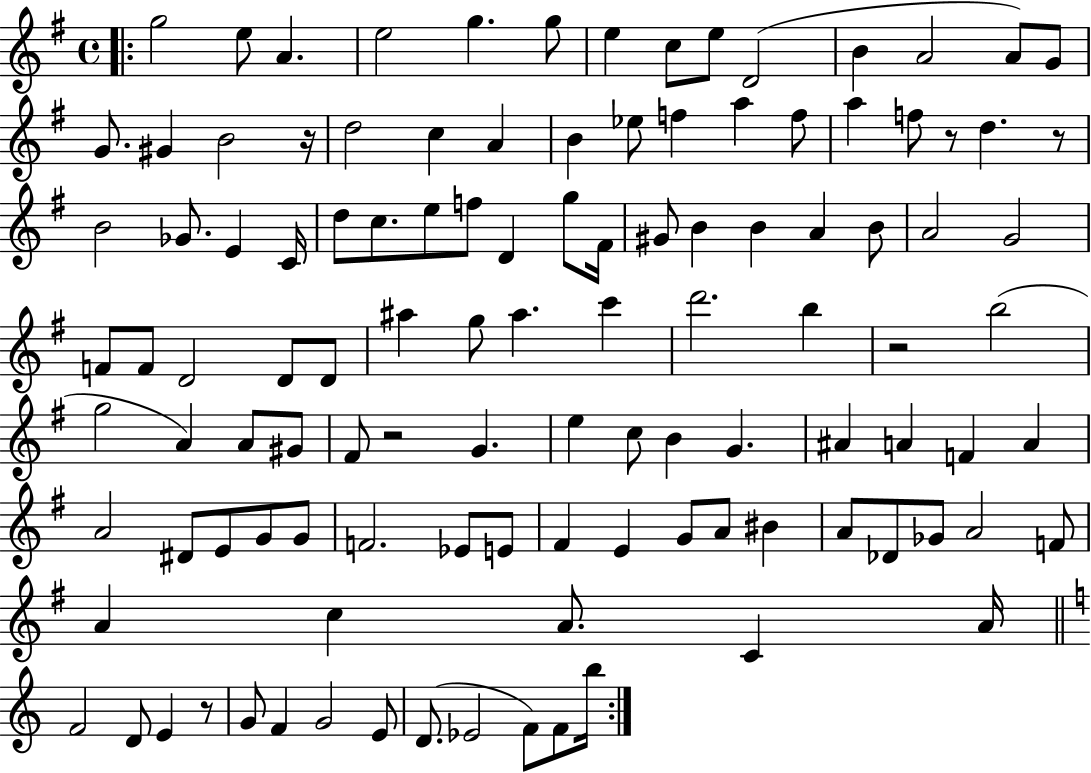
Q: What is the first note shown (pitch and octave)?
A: G5